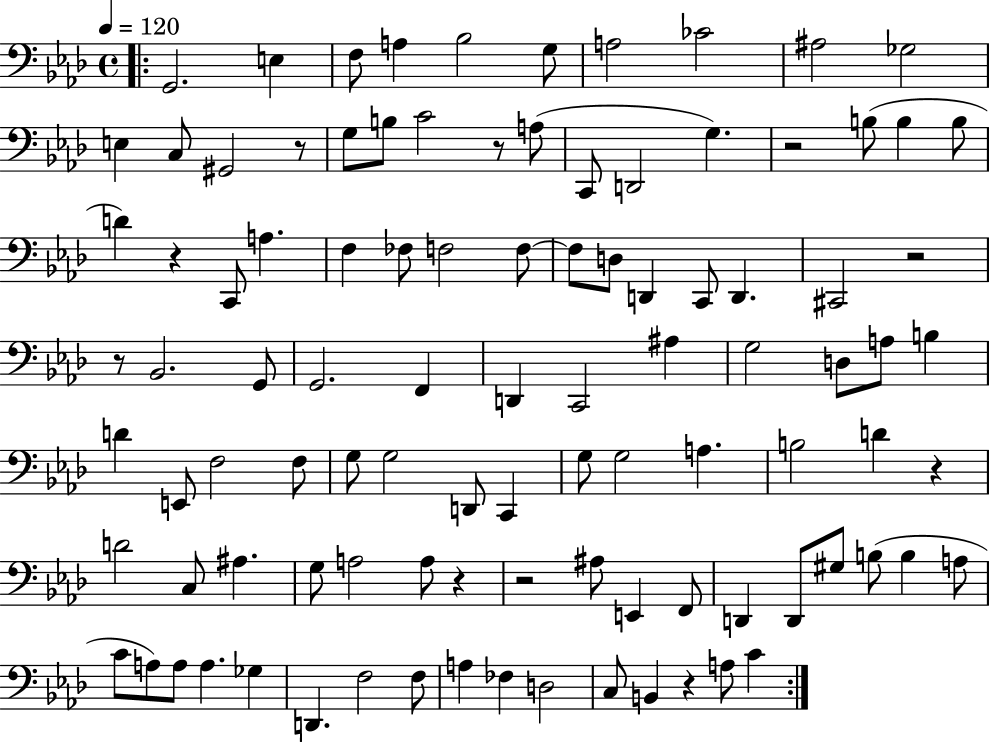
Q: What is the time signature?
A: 4/4